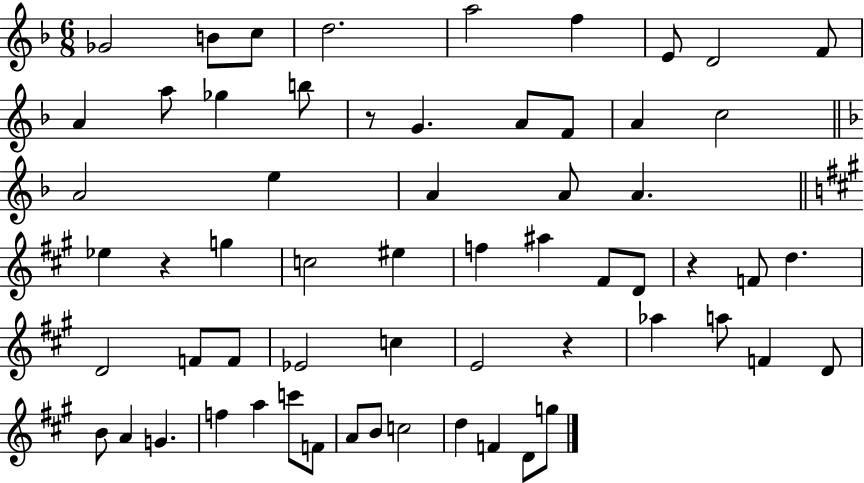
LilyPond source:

{
  \clef treble
  \numericTimeSignature
  \time 6/8
  \key f \major
  ges'2 b'8 c''8 | d''2. | a''2 f''4 | e'8 d'2 f'8 | \break a'4 a''8 ges''4 b''8 | r8 g'4. a'8 f'8 | a'4 c''2 | \bar "||" \break \key d \minor a'2 e''4 | a'4 a'8 a'4. | \bar "||" \break \key a \major ees''4 r4 g''4 | c''2 eis''4 | f''4 ais''4 fis'8 d'8 | r4 f'8 d''4. | \break d'2 f'8 f'8 | ees'2 c''4 | e'2 r4 | aes''4 a''8 f'4 d'8 | \break b'8 a'4 g'4. | f''4 a''4 c'''8 f'8 | a'8 b'8 c''2 | d''4 f'4 d'8 g''8 | \break \bar "|."
}